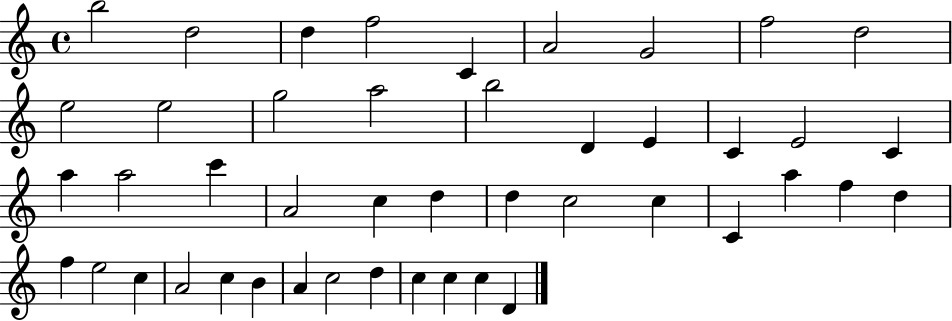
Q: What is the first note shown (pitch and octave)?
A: B5